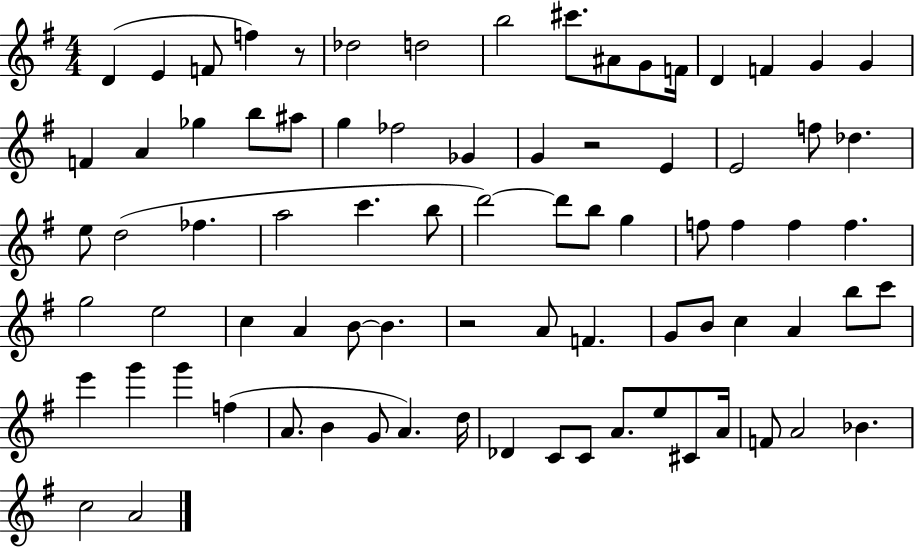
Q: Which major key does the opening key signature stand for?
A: G major